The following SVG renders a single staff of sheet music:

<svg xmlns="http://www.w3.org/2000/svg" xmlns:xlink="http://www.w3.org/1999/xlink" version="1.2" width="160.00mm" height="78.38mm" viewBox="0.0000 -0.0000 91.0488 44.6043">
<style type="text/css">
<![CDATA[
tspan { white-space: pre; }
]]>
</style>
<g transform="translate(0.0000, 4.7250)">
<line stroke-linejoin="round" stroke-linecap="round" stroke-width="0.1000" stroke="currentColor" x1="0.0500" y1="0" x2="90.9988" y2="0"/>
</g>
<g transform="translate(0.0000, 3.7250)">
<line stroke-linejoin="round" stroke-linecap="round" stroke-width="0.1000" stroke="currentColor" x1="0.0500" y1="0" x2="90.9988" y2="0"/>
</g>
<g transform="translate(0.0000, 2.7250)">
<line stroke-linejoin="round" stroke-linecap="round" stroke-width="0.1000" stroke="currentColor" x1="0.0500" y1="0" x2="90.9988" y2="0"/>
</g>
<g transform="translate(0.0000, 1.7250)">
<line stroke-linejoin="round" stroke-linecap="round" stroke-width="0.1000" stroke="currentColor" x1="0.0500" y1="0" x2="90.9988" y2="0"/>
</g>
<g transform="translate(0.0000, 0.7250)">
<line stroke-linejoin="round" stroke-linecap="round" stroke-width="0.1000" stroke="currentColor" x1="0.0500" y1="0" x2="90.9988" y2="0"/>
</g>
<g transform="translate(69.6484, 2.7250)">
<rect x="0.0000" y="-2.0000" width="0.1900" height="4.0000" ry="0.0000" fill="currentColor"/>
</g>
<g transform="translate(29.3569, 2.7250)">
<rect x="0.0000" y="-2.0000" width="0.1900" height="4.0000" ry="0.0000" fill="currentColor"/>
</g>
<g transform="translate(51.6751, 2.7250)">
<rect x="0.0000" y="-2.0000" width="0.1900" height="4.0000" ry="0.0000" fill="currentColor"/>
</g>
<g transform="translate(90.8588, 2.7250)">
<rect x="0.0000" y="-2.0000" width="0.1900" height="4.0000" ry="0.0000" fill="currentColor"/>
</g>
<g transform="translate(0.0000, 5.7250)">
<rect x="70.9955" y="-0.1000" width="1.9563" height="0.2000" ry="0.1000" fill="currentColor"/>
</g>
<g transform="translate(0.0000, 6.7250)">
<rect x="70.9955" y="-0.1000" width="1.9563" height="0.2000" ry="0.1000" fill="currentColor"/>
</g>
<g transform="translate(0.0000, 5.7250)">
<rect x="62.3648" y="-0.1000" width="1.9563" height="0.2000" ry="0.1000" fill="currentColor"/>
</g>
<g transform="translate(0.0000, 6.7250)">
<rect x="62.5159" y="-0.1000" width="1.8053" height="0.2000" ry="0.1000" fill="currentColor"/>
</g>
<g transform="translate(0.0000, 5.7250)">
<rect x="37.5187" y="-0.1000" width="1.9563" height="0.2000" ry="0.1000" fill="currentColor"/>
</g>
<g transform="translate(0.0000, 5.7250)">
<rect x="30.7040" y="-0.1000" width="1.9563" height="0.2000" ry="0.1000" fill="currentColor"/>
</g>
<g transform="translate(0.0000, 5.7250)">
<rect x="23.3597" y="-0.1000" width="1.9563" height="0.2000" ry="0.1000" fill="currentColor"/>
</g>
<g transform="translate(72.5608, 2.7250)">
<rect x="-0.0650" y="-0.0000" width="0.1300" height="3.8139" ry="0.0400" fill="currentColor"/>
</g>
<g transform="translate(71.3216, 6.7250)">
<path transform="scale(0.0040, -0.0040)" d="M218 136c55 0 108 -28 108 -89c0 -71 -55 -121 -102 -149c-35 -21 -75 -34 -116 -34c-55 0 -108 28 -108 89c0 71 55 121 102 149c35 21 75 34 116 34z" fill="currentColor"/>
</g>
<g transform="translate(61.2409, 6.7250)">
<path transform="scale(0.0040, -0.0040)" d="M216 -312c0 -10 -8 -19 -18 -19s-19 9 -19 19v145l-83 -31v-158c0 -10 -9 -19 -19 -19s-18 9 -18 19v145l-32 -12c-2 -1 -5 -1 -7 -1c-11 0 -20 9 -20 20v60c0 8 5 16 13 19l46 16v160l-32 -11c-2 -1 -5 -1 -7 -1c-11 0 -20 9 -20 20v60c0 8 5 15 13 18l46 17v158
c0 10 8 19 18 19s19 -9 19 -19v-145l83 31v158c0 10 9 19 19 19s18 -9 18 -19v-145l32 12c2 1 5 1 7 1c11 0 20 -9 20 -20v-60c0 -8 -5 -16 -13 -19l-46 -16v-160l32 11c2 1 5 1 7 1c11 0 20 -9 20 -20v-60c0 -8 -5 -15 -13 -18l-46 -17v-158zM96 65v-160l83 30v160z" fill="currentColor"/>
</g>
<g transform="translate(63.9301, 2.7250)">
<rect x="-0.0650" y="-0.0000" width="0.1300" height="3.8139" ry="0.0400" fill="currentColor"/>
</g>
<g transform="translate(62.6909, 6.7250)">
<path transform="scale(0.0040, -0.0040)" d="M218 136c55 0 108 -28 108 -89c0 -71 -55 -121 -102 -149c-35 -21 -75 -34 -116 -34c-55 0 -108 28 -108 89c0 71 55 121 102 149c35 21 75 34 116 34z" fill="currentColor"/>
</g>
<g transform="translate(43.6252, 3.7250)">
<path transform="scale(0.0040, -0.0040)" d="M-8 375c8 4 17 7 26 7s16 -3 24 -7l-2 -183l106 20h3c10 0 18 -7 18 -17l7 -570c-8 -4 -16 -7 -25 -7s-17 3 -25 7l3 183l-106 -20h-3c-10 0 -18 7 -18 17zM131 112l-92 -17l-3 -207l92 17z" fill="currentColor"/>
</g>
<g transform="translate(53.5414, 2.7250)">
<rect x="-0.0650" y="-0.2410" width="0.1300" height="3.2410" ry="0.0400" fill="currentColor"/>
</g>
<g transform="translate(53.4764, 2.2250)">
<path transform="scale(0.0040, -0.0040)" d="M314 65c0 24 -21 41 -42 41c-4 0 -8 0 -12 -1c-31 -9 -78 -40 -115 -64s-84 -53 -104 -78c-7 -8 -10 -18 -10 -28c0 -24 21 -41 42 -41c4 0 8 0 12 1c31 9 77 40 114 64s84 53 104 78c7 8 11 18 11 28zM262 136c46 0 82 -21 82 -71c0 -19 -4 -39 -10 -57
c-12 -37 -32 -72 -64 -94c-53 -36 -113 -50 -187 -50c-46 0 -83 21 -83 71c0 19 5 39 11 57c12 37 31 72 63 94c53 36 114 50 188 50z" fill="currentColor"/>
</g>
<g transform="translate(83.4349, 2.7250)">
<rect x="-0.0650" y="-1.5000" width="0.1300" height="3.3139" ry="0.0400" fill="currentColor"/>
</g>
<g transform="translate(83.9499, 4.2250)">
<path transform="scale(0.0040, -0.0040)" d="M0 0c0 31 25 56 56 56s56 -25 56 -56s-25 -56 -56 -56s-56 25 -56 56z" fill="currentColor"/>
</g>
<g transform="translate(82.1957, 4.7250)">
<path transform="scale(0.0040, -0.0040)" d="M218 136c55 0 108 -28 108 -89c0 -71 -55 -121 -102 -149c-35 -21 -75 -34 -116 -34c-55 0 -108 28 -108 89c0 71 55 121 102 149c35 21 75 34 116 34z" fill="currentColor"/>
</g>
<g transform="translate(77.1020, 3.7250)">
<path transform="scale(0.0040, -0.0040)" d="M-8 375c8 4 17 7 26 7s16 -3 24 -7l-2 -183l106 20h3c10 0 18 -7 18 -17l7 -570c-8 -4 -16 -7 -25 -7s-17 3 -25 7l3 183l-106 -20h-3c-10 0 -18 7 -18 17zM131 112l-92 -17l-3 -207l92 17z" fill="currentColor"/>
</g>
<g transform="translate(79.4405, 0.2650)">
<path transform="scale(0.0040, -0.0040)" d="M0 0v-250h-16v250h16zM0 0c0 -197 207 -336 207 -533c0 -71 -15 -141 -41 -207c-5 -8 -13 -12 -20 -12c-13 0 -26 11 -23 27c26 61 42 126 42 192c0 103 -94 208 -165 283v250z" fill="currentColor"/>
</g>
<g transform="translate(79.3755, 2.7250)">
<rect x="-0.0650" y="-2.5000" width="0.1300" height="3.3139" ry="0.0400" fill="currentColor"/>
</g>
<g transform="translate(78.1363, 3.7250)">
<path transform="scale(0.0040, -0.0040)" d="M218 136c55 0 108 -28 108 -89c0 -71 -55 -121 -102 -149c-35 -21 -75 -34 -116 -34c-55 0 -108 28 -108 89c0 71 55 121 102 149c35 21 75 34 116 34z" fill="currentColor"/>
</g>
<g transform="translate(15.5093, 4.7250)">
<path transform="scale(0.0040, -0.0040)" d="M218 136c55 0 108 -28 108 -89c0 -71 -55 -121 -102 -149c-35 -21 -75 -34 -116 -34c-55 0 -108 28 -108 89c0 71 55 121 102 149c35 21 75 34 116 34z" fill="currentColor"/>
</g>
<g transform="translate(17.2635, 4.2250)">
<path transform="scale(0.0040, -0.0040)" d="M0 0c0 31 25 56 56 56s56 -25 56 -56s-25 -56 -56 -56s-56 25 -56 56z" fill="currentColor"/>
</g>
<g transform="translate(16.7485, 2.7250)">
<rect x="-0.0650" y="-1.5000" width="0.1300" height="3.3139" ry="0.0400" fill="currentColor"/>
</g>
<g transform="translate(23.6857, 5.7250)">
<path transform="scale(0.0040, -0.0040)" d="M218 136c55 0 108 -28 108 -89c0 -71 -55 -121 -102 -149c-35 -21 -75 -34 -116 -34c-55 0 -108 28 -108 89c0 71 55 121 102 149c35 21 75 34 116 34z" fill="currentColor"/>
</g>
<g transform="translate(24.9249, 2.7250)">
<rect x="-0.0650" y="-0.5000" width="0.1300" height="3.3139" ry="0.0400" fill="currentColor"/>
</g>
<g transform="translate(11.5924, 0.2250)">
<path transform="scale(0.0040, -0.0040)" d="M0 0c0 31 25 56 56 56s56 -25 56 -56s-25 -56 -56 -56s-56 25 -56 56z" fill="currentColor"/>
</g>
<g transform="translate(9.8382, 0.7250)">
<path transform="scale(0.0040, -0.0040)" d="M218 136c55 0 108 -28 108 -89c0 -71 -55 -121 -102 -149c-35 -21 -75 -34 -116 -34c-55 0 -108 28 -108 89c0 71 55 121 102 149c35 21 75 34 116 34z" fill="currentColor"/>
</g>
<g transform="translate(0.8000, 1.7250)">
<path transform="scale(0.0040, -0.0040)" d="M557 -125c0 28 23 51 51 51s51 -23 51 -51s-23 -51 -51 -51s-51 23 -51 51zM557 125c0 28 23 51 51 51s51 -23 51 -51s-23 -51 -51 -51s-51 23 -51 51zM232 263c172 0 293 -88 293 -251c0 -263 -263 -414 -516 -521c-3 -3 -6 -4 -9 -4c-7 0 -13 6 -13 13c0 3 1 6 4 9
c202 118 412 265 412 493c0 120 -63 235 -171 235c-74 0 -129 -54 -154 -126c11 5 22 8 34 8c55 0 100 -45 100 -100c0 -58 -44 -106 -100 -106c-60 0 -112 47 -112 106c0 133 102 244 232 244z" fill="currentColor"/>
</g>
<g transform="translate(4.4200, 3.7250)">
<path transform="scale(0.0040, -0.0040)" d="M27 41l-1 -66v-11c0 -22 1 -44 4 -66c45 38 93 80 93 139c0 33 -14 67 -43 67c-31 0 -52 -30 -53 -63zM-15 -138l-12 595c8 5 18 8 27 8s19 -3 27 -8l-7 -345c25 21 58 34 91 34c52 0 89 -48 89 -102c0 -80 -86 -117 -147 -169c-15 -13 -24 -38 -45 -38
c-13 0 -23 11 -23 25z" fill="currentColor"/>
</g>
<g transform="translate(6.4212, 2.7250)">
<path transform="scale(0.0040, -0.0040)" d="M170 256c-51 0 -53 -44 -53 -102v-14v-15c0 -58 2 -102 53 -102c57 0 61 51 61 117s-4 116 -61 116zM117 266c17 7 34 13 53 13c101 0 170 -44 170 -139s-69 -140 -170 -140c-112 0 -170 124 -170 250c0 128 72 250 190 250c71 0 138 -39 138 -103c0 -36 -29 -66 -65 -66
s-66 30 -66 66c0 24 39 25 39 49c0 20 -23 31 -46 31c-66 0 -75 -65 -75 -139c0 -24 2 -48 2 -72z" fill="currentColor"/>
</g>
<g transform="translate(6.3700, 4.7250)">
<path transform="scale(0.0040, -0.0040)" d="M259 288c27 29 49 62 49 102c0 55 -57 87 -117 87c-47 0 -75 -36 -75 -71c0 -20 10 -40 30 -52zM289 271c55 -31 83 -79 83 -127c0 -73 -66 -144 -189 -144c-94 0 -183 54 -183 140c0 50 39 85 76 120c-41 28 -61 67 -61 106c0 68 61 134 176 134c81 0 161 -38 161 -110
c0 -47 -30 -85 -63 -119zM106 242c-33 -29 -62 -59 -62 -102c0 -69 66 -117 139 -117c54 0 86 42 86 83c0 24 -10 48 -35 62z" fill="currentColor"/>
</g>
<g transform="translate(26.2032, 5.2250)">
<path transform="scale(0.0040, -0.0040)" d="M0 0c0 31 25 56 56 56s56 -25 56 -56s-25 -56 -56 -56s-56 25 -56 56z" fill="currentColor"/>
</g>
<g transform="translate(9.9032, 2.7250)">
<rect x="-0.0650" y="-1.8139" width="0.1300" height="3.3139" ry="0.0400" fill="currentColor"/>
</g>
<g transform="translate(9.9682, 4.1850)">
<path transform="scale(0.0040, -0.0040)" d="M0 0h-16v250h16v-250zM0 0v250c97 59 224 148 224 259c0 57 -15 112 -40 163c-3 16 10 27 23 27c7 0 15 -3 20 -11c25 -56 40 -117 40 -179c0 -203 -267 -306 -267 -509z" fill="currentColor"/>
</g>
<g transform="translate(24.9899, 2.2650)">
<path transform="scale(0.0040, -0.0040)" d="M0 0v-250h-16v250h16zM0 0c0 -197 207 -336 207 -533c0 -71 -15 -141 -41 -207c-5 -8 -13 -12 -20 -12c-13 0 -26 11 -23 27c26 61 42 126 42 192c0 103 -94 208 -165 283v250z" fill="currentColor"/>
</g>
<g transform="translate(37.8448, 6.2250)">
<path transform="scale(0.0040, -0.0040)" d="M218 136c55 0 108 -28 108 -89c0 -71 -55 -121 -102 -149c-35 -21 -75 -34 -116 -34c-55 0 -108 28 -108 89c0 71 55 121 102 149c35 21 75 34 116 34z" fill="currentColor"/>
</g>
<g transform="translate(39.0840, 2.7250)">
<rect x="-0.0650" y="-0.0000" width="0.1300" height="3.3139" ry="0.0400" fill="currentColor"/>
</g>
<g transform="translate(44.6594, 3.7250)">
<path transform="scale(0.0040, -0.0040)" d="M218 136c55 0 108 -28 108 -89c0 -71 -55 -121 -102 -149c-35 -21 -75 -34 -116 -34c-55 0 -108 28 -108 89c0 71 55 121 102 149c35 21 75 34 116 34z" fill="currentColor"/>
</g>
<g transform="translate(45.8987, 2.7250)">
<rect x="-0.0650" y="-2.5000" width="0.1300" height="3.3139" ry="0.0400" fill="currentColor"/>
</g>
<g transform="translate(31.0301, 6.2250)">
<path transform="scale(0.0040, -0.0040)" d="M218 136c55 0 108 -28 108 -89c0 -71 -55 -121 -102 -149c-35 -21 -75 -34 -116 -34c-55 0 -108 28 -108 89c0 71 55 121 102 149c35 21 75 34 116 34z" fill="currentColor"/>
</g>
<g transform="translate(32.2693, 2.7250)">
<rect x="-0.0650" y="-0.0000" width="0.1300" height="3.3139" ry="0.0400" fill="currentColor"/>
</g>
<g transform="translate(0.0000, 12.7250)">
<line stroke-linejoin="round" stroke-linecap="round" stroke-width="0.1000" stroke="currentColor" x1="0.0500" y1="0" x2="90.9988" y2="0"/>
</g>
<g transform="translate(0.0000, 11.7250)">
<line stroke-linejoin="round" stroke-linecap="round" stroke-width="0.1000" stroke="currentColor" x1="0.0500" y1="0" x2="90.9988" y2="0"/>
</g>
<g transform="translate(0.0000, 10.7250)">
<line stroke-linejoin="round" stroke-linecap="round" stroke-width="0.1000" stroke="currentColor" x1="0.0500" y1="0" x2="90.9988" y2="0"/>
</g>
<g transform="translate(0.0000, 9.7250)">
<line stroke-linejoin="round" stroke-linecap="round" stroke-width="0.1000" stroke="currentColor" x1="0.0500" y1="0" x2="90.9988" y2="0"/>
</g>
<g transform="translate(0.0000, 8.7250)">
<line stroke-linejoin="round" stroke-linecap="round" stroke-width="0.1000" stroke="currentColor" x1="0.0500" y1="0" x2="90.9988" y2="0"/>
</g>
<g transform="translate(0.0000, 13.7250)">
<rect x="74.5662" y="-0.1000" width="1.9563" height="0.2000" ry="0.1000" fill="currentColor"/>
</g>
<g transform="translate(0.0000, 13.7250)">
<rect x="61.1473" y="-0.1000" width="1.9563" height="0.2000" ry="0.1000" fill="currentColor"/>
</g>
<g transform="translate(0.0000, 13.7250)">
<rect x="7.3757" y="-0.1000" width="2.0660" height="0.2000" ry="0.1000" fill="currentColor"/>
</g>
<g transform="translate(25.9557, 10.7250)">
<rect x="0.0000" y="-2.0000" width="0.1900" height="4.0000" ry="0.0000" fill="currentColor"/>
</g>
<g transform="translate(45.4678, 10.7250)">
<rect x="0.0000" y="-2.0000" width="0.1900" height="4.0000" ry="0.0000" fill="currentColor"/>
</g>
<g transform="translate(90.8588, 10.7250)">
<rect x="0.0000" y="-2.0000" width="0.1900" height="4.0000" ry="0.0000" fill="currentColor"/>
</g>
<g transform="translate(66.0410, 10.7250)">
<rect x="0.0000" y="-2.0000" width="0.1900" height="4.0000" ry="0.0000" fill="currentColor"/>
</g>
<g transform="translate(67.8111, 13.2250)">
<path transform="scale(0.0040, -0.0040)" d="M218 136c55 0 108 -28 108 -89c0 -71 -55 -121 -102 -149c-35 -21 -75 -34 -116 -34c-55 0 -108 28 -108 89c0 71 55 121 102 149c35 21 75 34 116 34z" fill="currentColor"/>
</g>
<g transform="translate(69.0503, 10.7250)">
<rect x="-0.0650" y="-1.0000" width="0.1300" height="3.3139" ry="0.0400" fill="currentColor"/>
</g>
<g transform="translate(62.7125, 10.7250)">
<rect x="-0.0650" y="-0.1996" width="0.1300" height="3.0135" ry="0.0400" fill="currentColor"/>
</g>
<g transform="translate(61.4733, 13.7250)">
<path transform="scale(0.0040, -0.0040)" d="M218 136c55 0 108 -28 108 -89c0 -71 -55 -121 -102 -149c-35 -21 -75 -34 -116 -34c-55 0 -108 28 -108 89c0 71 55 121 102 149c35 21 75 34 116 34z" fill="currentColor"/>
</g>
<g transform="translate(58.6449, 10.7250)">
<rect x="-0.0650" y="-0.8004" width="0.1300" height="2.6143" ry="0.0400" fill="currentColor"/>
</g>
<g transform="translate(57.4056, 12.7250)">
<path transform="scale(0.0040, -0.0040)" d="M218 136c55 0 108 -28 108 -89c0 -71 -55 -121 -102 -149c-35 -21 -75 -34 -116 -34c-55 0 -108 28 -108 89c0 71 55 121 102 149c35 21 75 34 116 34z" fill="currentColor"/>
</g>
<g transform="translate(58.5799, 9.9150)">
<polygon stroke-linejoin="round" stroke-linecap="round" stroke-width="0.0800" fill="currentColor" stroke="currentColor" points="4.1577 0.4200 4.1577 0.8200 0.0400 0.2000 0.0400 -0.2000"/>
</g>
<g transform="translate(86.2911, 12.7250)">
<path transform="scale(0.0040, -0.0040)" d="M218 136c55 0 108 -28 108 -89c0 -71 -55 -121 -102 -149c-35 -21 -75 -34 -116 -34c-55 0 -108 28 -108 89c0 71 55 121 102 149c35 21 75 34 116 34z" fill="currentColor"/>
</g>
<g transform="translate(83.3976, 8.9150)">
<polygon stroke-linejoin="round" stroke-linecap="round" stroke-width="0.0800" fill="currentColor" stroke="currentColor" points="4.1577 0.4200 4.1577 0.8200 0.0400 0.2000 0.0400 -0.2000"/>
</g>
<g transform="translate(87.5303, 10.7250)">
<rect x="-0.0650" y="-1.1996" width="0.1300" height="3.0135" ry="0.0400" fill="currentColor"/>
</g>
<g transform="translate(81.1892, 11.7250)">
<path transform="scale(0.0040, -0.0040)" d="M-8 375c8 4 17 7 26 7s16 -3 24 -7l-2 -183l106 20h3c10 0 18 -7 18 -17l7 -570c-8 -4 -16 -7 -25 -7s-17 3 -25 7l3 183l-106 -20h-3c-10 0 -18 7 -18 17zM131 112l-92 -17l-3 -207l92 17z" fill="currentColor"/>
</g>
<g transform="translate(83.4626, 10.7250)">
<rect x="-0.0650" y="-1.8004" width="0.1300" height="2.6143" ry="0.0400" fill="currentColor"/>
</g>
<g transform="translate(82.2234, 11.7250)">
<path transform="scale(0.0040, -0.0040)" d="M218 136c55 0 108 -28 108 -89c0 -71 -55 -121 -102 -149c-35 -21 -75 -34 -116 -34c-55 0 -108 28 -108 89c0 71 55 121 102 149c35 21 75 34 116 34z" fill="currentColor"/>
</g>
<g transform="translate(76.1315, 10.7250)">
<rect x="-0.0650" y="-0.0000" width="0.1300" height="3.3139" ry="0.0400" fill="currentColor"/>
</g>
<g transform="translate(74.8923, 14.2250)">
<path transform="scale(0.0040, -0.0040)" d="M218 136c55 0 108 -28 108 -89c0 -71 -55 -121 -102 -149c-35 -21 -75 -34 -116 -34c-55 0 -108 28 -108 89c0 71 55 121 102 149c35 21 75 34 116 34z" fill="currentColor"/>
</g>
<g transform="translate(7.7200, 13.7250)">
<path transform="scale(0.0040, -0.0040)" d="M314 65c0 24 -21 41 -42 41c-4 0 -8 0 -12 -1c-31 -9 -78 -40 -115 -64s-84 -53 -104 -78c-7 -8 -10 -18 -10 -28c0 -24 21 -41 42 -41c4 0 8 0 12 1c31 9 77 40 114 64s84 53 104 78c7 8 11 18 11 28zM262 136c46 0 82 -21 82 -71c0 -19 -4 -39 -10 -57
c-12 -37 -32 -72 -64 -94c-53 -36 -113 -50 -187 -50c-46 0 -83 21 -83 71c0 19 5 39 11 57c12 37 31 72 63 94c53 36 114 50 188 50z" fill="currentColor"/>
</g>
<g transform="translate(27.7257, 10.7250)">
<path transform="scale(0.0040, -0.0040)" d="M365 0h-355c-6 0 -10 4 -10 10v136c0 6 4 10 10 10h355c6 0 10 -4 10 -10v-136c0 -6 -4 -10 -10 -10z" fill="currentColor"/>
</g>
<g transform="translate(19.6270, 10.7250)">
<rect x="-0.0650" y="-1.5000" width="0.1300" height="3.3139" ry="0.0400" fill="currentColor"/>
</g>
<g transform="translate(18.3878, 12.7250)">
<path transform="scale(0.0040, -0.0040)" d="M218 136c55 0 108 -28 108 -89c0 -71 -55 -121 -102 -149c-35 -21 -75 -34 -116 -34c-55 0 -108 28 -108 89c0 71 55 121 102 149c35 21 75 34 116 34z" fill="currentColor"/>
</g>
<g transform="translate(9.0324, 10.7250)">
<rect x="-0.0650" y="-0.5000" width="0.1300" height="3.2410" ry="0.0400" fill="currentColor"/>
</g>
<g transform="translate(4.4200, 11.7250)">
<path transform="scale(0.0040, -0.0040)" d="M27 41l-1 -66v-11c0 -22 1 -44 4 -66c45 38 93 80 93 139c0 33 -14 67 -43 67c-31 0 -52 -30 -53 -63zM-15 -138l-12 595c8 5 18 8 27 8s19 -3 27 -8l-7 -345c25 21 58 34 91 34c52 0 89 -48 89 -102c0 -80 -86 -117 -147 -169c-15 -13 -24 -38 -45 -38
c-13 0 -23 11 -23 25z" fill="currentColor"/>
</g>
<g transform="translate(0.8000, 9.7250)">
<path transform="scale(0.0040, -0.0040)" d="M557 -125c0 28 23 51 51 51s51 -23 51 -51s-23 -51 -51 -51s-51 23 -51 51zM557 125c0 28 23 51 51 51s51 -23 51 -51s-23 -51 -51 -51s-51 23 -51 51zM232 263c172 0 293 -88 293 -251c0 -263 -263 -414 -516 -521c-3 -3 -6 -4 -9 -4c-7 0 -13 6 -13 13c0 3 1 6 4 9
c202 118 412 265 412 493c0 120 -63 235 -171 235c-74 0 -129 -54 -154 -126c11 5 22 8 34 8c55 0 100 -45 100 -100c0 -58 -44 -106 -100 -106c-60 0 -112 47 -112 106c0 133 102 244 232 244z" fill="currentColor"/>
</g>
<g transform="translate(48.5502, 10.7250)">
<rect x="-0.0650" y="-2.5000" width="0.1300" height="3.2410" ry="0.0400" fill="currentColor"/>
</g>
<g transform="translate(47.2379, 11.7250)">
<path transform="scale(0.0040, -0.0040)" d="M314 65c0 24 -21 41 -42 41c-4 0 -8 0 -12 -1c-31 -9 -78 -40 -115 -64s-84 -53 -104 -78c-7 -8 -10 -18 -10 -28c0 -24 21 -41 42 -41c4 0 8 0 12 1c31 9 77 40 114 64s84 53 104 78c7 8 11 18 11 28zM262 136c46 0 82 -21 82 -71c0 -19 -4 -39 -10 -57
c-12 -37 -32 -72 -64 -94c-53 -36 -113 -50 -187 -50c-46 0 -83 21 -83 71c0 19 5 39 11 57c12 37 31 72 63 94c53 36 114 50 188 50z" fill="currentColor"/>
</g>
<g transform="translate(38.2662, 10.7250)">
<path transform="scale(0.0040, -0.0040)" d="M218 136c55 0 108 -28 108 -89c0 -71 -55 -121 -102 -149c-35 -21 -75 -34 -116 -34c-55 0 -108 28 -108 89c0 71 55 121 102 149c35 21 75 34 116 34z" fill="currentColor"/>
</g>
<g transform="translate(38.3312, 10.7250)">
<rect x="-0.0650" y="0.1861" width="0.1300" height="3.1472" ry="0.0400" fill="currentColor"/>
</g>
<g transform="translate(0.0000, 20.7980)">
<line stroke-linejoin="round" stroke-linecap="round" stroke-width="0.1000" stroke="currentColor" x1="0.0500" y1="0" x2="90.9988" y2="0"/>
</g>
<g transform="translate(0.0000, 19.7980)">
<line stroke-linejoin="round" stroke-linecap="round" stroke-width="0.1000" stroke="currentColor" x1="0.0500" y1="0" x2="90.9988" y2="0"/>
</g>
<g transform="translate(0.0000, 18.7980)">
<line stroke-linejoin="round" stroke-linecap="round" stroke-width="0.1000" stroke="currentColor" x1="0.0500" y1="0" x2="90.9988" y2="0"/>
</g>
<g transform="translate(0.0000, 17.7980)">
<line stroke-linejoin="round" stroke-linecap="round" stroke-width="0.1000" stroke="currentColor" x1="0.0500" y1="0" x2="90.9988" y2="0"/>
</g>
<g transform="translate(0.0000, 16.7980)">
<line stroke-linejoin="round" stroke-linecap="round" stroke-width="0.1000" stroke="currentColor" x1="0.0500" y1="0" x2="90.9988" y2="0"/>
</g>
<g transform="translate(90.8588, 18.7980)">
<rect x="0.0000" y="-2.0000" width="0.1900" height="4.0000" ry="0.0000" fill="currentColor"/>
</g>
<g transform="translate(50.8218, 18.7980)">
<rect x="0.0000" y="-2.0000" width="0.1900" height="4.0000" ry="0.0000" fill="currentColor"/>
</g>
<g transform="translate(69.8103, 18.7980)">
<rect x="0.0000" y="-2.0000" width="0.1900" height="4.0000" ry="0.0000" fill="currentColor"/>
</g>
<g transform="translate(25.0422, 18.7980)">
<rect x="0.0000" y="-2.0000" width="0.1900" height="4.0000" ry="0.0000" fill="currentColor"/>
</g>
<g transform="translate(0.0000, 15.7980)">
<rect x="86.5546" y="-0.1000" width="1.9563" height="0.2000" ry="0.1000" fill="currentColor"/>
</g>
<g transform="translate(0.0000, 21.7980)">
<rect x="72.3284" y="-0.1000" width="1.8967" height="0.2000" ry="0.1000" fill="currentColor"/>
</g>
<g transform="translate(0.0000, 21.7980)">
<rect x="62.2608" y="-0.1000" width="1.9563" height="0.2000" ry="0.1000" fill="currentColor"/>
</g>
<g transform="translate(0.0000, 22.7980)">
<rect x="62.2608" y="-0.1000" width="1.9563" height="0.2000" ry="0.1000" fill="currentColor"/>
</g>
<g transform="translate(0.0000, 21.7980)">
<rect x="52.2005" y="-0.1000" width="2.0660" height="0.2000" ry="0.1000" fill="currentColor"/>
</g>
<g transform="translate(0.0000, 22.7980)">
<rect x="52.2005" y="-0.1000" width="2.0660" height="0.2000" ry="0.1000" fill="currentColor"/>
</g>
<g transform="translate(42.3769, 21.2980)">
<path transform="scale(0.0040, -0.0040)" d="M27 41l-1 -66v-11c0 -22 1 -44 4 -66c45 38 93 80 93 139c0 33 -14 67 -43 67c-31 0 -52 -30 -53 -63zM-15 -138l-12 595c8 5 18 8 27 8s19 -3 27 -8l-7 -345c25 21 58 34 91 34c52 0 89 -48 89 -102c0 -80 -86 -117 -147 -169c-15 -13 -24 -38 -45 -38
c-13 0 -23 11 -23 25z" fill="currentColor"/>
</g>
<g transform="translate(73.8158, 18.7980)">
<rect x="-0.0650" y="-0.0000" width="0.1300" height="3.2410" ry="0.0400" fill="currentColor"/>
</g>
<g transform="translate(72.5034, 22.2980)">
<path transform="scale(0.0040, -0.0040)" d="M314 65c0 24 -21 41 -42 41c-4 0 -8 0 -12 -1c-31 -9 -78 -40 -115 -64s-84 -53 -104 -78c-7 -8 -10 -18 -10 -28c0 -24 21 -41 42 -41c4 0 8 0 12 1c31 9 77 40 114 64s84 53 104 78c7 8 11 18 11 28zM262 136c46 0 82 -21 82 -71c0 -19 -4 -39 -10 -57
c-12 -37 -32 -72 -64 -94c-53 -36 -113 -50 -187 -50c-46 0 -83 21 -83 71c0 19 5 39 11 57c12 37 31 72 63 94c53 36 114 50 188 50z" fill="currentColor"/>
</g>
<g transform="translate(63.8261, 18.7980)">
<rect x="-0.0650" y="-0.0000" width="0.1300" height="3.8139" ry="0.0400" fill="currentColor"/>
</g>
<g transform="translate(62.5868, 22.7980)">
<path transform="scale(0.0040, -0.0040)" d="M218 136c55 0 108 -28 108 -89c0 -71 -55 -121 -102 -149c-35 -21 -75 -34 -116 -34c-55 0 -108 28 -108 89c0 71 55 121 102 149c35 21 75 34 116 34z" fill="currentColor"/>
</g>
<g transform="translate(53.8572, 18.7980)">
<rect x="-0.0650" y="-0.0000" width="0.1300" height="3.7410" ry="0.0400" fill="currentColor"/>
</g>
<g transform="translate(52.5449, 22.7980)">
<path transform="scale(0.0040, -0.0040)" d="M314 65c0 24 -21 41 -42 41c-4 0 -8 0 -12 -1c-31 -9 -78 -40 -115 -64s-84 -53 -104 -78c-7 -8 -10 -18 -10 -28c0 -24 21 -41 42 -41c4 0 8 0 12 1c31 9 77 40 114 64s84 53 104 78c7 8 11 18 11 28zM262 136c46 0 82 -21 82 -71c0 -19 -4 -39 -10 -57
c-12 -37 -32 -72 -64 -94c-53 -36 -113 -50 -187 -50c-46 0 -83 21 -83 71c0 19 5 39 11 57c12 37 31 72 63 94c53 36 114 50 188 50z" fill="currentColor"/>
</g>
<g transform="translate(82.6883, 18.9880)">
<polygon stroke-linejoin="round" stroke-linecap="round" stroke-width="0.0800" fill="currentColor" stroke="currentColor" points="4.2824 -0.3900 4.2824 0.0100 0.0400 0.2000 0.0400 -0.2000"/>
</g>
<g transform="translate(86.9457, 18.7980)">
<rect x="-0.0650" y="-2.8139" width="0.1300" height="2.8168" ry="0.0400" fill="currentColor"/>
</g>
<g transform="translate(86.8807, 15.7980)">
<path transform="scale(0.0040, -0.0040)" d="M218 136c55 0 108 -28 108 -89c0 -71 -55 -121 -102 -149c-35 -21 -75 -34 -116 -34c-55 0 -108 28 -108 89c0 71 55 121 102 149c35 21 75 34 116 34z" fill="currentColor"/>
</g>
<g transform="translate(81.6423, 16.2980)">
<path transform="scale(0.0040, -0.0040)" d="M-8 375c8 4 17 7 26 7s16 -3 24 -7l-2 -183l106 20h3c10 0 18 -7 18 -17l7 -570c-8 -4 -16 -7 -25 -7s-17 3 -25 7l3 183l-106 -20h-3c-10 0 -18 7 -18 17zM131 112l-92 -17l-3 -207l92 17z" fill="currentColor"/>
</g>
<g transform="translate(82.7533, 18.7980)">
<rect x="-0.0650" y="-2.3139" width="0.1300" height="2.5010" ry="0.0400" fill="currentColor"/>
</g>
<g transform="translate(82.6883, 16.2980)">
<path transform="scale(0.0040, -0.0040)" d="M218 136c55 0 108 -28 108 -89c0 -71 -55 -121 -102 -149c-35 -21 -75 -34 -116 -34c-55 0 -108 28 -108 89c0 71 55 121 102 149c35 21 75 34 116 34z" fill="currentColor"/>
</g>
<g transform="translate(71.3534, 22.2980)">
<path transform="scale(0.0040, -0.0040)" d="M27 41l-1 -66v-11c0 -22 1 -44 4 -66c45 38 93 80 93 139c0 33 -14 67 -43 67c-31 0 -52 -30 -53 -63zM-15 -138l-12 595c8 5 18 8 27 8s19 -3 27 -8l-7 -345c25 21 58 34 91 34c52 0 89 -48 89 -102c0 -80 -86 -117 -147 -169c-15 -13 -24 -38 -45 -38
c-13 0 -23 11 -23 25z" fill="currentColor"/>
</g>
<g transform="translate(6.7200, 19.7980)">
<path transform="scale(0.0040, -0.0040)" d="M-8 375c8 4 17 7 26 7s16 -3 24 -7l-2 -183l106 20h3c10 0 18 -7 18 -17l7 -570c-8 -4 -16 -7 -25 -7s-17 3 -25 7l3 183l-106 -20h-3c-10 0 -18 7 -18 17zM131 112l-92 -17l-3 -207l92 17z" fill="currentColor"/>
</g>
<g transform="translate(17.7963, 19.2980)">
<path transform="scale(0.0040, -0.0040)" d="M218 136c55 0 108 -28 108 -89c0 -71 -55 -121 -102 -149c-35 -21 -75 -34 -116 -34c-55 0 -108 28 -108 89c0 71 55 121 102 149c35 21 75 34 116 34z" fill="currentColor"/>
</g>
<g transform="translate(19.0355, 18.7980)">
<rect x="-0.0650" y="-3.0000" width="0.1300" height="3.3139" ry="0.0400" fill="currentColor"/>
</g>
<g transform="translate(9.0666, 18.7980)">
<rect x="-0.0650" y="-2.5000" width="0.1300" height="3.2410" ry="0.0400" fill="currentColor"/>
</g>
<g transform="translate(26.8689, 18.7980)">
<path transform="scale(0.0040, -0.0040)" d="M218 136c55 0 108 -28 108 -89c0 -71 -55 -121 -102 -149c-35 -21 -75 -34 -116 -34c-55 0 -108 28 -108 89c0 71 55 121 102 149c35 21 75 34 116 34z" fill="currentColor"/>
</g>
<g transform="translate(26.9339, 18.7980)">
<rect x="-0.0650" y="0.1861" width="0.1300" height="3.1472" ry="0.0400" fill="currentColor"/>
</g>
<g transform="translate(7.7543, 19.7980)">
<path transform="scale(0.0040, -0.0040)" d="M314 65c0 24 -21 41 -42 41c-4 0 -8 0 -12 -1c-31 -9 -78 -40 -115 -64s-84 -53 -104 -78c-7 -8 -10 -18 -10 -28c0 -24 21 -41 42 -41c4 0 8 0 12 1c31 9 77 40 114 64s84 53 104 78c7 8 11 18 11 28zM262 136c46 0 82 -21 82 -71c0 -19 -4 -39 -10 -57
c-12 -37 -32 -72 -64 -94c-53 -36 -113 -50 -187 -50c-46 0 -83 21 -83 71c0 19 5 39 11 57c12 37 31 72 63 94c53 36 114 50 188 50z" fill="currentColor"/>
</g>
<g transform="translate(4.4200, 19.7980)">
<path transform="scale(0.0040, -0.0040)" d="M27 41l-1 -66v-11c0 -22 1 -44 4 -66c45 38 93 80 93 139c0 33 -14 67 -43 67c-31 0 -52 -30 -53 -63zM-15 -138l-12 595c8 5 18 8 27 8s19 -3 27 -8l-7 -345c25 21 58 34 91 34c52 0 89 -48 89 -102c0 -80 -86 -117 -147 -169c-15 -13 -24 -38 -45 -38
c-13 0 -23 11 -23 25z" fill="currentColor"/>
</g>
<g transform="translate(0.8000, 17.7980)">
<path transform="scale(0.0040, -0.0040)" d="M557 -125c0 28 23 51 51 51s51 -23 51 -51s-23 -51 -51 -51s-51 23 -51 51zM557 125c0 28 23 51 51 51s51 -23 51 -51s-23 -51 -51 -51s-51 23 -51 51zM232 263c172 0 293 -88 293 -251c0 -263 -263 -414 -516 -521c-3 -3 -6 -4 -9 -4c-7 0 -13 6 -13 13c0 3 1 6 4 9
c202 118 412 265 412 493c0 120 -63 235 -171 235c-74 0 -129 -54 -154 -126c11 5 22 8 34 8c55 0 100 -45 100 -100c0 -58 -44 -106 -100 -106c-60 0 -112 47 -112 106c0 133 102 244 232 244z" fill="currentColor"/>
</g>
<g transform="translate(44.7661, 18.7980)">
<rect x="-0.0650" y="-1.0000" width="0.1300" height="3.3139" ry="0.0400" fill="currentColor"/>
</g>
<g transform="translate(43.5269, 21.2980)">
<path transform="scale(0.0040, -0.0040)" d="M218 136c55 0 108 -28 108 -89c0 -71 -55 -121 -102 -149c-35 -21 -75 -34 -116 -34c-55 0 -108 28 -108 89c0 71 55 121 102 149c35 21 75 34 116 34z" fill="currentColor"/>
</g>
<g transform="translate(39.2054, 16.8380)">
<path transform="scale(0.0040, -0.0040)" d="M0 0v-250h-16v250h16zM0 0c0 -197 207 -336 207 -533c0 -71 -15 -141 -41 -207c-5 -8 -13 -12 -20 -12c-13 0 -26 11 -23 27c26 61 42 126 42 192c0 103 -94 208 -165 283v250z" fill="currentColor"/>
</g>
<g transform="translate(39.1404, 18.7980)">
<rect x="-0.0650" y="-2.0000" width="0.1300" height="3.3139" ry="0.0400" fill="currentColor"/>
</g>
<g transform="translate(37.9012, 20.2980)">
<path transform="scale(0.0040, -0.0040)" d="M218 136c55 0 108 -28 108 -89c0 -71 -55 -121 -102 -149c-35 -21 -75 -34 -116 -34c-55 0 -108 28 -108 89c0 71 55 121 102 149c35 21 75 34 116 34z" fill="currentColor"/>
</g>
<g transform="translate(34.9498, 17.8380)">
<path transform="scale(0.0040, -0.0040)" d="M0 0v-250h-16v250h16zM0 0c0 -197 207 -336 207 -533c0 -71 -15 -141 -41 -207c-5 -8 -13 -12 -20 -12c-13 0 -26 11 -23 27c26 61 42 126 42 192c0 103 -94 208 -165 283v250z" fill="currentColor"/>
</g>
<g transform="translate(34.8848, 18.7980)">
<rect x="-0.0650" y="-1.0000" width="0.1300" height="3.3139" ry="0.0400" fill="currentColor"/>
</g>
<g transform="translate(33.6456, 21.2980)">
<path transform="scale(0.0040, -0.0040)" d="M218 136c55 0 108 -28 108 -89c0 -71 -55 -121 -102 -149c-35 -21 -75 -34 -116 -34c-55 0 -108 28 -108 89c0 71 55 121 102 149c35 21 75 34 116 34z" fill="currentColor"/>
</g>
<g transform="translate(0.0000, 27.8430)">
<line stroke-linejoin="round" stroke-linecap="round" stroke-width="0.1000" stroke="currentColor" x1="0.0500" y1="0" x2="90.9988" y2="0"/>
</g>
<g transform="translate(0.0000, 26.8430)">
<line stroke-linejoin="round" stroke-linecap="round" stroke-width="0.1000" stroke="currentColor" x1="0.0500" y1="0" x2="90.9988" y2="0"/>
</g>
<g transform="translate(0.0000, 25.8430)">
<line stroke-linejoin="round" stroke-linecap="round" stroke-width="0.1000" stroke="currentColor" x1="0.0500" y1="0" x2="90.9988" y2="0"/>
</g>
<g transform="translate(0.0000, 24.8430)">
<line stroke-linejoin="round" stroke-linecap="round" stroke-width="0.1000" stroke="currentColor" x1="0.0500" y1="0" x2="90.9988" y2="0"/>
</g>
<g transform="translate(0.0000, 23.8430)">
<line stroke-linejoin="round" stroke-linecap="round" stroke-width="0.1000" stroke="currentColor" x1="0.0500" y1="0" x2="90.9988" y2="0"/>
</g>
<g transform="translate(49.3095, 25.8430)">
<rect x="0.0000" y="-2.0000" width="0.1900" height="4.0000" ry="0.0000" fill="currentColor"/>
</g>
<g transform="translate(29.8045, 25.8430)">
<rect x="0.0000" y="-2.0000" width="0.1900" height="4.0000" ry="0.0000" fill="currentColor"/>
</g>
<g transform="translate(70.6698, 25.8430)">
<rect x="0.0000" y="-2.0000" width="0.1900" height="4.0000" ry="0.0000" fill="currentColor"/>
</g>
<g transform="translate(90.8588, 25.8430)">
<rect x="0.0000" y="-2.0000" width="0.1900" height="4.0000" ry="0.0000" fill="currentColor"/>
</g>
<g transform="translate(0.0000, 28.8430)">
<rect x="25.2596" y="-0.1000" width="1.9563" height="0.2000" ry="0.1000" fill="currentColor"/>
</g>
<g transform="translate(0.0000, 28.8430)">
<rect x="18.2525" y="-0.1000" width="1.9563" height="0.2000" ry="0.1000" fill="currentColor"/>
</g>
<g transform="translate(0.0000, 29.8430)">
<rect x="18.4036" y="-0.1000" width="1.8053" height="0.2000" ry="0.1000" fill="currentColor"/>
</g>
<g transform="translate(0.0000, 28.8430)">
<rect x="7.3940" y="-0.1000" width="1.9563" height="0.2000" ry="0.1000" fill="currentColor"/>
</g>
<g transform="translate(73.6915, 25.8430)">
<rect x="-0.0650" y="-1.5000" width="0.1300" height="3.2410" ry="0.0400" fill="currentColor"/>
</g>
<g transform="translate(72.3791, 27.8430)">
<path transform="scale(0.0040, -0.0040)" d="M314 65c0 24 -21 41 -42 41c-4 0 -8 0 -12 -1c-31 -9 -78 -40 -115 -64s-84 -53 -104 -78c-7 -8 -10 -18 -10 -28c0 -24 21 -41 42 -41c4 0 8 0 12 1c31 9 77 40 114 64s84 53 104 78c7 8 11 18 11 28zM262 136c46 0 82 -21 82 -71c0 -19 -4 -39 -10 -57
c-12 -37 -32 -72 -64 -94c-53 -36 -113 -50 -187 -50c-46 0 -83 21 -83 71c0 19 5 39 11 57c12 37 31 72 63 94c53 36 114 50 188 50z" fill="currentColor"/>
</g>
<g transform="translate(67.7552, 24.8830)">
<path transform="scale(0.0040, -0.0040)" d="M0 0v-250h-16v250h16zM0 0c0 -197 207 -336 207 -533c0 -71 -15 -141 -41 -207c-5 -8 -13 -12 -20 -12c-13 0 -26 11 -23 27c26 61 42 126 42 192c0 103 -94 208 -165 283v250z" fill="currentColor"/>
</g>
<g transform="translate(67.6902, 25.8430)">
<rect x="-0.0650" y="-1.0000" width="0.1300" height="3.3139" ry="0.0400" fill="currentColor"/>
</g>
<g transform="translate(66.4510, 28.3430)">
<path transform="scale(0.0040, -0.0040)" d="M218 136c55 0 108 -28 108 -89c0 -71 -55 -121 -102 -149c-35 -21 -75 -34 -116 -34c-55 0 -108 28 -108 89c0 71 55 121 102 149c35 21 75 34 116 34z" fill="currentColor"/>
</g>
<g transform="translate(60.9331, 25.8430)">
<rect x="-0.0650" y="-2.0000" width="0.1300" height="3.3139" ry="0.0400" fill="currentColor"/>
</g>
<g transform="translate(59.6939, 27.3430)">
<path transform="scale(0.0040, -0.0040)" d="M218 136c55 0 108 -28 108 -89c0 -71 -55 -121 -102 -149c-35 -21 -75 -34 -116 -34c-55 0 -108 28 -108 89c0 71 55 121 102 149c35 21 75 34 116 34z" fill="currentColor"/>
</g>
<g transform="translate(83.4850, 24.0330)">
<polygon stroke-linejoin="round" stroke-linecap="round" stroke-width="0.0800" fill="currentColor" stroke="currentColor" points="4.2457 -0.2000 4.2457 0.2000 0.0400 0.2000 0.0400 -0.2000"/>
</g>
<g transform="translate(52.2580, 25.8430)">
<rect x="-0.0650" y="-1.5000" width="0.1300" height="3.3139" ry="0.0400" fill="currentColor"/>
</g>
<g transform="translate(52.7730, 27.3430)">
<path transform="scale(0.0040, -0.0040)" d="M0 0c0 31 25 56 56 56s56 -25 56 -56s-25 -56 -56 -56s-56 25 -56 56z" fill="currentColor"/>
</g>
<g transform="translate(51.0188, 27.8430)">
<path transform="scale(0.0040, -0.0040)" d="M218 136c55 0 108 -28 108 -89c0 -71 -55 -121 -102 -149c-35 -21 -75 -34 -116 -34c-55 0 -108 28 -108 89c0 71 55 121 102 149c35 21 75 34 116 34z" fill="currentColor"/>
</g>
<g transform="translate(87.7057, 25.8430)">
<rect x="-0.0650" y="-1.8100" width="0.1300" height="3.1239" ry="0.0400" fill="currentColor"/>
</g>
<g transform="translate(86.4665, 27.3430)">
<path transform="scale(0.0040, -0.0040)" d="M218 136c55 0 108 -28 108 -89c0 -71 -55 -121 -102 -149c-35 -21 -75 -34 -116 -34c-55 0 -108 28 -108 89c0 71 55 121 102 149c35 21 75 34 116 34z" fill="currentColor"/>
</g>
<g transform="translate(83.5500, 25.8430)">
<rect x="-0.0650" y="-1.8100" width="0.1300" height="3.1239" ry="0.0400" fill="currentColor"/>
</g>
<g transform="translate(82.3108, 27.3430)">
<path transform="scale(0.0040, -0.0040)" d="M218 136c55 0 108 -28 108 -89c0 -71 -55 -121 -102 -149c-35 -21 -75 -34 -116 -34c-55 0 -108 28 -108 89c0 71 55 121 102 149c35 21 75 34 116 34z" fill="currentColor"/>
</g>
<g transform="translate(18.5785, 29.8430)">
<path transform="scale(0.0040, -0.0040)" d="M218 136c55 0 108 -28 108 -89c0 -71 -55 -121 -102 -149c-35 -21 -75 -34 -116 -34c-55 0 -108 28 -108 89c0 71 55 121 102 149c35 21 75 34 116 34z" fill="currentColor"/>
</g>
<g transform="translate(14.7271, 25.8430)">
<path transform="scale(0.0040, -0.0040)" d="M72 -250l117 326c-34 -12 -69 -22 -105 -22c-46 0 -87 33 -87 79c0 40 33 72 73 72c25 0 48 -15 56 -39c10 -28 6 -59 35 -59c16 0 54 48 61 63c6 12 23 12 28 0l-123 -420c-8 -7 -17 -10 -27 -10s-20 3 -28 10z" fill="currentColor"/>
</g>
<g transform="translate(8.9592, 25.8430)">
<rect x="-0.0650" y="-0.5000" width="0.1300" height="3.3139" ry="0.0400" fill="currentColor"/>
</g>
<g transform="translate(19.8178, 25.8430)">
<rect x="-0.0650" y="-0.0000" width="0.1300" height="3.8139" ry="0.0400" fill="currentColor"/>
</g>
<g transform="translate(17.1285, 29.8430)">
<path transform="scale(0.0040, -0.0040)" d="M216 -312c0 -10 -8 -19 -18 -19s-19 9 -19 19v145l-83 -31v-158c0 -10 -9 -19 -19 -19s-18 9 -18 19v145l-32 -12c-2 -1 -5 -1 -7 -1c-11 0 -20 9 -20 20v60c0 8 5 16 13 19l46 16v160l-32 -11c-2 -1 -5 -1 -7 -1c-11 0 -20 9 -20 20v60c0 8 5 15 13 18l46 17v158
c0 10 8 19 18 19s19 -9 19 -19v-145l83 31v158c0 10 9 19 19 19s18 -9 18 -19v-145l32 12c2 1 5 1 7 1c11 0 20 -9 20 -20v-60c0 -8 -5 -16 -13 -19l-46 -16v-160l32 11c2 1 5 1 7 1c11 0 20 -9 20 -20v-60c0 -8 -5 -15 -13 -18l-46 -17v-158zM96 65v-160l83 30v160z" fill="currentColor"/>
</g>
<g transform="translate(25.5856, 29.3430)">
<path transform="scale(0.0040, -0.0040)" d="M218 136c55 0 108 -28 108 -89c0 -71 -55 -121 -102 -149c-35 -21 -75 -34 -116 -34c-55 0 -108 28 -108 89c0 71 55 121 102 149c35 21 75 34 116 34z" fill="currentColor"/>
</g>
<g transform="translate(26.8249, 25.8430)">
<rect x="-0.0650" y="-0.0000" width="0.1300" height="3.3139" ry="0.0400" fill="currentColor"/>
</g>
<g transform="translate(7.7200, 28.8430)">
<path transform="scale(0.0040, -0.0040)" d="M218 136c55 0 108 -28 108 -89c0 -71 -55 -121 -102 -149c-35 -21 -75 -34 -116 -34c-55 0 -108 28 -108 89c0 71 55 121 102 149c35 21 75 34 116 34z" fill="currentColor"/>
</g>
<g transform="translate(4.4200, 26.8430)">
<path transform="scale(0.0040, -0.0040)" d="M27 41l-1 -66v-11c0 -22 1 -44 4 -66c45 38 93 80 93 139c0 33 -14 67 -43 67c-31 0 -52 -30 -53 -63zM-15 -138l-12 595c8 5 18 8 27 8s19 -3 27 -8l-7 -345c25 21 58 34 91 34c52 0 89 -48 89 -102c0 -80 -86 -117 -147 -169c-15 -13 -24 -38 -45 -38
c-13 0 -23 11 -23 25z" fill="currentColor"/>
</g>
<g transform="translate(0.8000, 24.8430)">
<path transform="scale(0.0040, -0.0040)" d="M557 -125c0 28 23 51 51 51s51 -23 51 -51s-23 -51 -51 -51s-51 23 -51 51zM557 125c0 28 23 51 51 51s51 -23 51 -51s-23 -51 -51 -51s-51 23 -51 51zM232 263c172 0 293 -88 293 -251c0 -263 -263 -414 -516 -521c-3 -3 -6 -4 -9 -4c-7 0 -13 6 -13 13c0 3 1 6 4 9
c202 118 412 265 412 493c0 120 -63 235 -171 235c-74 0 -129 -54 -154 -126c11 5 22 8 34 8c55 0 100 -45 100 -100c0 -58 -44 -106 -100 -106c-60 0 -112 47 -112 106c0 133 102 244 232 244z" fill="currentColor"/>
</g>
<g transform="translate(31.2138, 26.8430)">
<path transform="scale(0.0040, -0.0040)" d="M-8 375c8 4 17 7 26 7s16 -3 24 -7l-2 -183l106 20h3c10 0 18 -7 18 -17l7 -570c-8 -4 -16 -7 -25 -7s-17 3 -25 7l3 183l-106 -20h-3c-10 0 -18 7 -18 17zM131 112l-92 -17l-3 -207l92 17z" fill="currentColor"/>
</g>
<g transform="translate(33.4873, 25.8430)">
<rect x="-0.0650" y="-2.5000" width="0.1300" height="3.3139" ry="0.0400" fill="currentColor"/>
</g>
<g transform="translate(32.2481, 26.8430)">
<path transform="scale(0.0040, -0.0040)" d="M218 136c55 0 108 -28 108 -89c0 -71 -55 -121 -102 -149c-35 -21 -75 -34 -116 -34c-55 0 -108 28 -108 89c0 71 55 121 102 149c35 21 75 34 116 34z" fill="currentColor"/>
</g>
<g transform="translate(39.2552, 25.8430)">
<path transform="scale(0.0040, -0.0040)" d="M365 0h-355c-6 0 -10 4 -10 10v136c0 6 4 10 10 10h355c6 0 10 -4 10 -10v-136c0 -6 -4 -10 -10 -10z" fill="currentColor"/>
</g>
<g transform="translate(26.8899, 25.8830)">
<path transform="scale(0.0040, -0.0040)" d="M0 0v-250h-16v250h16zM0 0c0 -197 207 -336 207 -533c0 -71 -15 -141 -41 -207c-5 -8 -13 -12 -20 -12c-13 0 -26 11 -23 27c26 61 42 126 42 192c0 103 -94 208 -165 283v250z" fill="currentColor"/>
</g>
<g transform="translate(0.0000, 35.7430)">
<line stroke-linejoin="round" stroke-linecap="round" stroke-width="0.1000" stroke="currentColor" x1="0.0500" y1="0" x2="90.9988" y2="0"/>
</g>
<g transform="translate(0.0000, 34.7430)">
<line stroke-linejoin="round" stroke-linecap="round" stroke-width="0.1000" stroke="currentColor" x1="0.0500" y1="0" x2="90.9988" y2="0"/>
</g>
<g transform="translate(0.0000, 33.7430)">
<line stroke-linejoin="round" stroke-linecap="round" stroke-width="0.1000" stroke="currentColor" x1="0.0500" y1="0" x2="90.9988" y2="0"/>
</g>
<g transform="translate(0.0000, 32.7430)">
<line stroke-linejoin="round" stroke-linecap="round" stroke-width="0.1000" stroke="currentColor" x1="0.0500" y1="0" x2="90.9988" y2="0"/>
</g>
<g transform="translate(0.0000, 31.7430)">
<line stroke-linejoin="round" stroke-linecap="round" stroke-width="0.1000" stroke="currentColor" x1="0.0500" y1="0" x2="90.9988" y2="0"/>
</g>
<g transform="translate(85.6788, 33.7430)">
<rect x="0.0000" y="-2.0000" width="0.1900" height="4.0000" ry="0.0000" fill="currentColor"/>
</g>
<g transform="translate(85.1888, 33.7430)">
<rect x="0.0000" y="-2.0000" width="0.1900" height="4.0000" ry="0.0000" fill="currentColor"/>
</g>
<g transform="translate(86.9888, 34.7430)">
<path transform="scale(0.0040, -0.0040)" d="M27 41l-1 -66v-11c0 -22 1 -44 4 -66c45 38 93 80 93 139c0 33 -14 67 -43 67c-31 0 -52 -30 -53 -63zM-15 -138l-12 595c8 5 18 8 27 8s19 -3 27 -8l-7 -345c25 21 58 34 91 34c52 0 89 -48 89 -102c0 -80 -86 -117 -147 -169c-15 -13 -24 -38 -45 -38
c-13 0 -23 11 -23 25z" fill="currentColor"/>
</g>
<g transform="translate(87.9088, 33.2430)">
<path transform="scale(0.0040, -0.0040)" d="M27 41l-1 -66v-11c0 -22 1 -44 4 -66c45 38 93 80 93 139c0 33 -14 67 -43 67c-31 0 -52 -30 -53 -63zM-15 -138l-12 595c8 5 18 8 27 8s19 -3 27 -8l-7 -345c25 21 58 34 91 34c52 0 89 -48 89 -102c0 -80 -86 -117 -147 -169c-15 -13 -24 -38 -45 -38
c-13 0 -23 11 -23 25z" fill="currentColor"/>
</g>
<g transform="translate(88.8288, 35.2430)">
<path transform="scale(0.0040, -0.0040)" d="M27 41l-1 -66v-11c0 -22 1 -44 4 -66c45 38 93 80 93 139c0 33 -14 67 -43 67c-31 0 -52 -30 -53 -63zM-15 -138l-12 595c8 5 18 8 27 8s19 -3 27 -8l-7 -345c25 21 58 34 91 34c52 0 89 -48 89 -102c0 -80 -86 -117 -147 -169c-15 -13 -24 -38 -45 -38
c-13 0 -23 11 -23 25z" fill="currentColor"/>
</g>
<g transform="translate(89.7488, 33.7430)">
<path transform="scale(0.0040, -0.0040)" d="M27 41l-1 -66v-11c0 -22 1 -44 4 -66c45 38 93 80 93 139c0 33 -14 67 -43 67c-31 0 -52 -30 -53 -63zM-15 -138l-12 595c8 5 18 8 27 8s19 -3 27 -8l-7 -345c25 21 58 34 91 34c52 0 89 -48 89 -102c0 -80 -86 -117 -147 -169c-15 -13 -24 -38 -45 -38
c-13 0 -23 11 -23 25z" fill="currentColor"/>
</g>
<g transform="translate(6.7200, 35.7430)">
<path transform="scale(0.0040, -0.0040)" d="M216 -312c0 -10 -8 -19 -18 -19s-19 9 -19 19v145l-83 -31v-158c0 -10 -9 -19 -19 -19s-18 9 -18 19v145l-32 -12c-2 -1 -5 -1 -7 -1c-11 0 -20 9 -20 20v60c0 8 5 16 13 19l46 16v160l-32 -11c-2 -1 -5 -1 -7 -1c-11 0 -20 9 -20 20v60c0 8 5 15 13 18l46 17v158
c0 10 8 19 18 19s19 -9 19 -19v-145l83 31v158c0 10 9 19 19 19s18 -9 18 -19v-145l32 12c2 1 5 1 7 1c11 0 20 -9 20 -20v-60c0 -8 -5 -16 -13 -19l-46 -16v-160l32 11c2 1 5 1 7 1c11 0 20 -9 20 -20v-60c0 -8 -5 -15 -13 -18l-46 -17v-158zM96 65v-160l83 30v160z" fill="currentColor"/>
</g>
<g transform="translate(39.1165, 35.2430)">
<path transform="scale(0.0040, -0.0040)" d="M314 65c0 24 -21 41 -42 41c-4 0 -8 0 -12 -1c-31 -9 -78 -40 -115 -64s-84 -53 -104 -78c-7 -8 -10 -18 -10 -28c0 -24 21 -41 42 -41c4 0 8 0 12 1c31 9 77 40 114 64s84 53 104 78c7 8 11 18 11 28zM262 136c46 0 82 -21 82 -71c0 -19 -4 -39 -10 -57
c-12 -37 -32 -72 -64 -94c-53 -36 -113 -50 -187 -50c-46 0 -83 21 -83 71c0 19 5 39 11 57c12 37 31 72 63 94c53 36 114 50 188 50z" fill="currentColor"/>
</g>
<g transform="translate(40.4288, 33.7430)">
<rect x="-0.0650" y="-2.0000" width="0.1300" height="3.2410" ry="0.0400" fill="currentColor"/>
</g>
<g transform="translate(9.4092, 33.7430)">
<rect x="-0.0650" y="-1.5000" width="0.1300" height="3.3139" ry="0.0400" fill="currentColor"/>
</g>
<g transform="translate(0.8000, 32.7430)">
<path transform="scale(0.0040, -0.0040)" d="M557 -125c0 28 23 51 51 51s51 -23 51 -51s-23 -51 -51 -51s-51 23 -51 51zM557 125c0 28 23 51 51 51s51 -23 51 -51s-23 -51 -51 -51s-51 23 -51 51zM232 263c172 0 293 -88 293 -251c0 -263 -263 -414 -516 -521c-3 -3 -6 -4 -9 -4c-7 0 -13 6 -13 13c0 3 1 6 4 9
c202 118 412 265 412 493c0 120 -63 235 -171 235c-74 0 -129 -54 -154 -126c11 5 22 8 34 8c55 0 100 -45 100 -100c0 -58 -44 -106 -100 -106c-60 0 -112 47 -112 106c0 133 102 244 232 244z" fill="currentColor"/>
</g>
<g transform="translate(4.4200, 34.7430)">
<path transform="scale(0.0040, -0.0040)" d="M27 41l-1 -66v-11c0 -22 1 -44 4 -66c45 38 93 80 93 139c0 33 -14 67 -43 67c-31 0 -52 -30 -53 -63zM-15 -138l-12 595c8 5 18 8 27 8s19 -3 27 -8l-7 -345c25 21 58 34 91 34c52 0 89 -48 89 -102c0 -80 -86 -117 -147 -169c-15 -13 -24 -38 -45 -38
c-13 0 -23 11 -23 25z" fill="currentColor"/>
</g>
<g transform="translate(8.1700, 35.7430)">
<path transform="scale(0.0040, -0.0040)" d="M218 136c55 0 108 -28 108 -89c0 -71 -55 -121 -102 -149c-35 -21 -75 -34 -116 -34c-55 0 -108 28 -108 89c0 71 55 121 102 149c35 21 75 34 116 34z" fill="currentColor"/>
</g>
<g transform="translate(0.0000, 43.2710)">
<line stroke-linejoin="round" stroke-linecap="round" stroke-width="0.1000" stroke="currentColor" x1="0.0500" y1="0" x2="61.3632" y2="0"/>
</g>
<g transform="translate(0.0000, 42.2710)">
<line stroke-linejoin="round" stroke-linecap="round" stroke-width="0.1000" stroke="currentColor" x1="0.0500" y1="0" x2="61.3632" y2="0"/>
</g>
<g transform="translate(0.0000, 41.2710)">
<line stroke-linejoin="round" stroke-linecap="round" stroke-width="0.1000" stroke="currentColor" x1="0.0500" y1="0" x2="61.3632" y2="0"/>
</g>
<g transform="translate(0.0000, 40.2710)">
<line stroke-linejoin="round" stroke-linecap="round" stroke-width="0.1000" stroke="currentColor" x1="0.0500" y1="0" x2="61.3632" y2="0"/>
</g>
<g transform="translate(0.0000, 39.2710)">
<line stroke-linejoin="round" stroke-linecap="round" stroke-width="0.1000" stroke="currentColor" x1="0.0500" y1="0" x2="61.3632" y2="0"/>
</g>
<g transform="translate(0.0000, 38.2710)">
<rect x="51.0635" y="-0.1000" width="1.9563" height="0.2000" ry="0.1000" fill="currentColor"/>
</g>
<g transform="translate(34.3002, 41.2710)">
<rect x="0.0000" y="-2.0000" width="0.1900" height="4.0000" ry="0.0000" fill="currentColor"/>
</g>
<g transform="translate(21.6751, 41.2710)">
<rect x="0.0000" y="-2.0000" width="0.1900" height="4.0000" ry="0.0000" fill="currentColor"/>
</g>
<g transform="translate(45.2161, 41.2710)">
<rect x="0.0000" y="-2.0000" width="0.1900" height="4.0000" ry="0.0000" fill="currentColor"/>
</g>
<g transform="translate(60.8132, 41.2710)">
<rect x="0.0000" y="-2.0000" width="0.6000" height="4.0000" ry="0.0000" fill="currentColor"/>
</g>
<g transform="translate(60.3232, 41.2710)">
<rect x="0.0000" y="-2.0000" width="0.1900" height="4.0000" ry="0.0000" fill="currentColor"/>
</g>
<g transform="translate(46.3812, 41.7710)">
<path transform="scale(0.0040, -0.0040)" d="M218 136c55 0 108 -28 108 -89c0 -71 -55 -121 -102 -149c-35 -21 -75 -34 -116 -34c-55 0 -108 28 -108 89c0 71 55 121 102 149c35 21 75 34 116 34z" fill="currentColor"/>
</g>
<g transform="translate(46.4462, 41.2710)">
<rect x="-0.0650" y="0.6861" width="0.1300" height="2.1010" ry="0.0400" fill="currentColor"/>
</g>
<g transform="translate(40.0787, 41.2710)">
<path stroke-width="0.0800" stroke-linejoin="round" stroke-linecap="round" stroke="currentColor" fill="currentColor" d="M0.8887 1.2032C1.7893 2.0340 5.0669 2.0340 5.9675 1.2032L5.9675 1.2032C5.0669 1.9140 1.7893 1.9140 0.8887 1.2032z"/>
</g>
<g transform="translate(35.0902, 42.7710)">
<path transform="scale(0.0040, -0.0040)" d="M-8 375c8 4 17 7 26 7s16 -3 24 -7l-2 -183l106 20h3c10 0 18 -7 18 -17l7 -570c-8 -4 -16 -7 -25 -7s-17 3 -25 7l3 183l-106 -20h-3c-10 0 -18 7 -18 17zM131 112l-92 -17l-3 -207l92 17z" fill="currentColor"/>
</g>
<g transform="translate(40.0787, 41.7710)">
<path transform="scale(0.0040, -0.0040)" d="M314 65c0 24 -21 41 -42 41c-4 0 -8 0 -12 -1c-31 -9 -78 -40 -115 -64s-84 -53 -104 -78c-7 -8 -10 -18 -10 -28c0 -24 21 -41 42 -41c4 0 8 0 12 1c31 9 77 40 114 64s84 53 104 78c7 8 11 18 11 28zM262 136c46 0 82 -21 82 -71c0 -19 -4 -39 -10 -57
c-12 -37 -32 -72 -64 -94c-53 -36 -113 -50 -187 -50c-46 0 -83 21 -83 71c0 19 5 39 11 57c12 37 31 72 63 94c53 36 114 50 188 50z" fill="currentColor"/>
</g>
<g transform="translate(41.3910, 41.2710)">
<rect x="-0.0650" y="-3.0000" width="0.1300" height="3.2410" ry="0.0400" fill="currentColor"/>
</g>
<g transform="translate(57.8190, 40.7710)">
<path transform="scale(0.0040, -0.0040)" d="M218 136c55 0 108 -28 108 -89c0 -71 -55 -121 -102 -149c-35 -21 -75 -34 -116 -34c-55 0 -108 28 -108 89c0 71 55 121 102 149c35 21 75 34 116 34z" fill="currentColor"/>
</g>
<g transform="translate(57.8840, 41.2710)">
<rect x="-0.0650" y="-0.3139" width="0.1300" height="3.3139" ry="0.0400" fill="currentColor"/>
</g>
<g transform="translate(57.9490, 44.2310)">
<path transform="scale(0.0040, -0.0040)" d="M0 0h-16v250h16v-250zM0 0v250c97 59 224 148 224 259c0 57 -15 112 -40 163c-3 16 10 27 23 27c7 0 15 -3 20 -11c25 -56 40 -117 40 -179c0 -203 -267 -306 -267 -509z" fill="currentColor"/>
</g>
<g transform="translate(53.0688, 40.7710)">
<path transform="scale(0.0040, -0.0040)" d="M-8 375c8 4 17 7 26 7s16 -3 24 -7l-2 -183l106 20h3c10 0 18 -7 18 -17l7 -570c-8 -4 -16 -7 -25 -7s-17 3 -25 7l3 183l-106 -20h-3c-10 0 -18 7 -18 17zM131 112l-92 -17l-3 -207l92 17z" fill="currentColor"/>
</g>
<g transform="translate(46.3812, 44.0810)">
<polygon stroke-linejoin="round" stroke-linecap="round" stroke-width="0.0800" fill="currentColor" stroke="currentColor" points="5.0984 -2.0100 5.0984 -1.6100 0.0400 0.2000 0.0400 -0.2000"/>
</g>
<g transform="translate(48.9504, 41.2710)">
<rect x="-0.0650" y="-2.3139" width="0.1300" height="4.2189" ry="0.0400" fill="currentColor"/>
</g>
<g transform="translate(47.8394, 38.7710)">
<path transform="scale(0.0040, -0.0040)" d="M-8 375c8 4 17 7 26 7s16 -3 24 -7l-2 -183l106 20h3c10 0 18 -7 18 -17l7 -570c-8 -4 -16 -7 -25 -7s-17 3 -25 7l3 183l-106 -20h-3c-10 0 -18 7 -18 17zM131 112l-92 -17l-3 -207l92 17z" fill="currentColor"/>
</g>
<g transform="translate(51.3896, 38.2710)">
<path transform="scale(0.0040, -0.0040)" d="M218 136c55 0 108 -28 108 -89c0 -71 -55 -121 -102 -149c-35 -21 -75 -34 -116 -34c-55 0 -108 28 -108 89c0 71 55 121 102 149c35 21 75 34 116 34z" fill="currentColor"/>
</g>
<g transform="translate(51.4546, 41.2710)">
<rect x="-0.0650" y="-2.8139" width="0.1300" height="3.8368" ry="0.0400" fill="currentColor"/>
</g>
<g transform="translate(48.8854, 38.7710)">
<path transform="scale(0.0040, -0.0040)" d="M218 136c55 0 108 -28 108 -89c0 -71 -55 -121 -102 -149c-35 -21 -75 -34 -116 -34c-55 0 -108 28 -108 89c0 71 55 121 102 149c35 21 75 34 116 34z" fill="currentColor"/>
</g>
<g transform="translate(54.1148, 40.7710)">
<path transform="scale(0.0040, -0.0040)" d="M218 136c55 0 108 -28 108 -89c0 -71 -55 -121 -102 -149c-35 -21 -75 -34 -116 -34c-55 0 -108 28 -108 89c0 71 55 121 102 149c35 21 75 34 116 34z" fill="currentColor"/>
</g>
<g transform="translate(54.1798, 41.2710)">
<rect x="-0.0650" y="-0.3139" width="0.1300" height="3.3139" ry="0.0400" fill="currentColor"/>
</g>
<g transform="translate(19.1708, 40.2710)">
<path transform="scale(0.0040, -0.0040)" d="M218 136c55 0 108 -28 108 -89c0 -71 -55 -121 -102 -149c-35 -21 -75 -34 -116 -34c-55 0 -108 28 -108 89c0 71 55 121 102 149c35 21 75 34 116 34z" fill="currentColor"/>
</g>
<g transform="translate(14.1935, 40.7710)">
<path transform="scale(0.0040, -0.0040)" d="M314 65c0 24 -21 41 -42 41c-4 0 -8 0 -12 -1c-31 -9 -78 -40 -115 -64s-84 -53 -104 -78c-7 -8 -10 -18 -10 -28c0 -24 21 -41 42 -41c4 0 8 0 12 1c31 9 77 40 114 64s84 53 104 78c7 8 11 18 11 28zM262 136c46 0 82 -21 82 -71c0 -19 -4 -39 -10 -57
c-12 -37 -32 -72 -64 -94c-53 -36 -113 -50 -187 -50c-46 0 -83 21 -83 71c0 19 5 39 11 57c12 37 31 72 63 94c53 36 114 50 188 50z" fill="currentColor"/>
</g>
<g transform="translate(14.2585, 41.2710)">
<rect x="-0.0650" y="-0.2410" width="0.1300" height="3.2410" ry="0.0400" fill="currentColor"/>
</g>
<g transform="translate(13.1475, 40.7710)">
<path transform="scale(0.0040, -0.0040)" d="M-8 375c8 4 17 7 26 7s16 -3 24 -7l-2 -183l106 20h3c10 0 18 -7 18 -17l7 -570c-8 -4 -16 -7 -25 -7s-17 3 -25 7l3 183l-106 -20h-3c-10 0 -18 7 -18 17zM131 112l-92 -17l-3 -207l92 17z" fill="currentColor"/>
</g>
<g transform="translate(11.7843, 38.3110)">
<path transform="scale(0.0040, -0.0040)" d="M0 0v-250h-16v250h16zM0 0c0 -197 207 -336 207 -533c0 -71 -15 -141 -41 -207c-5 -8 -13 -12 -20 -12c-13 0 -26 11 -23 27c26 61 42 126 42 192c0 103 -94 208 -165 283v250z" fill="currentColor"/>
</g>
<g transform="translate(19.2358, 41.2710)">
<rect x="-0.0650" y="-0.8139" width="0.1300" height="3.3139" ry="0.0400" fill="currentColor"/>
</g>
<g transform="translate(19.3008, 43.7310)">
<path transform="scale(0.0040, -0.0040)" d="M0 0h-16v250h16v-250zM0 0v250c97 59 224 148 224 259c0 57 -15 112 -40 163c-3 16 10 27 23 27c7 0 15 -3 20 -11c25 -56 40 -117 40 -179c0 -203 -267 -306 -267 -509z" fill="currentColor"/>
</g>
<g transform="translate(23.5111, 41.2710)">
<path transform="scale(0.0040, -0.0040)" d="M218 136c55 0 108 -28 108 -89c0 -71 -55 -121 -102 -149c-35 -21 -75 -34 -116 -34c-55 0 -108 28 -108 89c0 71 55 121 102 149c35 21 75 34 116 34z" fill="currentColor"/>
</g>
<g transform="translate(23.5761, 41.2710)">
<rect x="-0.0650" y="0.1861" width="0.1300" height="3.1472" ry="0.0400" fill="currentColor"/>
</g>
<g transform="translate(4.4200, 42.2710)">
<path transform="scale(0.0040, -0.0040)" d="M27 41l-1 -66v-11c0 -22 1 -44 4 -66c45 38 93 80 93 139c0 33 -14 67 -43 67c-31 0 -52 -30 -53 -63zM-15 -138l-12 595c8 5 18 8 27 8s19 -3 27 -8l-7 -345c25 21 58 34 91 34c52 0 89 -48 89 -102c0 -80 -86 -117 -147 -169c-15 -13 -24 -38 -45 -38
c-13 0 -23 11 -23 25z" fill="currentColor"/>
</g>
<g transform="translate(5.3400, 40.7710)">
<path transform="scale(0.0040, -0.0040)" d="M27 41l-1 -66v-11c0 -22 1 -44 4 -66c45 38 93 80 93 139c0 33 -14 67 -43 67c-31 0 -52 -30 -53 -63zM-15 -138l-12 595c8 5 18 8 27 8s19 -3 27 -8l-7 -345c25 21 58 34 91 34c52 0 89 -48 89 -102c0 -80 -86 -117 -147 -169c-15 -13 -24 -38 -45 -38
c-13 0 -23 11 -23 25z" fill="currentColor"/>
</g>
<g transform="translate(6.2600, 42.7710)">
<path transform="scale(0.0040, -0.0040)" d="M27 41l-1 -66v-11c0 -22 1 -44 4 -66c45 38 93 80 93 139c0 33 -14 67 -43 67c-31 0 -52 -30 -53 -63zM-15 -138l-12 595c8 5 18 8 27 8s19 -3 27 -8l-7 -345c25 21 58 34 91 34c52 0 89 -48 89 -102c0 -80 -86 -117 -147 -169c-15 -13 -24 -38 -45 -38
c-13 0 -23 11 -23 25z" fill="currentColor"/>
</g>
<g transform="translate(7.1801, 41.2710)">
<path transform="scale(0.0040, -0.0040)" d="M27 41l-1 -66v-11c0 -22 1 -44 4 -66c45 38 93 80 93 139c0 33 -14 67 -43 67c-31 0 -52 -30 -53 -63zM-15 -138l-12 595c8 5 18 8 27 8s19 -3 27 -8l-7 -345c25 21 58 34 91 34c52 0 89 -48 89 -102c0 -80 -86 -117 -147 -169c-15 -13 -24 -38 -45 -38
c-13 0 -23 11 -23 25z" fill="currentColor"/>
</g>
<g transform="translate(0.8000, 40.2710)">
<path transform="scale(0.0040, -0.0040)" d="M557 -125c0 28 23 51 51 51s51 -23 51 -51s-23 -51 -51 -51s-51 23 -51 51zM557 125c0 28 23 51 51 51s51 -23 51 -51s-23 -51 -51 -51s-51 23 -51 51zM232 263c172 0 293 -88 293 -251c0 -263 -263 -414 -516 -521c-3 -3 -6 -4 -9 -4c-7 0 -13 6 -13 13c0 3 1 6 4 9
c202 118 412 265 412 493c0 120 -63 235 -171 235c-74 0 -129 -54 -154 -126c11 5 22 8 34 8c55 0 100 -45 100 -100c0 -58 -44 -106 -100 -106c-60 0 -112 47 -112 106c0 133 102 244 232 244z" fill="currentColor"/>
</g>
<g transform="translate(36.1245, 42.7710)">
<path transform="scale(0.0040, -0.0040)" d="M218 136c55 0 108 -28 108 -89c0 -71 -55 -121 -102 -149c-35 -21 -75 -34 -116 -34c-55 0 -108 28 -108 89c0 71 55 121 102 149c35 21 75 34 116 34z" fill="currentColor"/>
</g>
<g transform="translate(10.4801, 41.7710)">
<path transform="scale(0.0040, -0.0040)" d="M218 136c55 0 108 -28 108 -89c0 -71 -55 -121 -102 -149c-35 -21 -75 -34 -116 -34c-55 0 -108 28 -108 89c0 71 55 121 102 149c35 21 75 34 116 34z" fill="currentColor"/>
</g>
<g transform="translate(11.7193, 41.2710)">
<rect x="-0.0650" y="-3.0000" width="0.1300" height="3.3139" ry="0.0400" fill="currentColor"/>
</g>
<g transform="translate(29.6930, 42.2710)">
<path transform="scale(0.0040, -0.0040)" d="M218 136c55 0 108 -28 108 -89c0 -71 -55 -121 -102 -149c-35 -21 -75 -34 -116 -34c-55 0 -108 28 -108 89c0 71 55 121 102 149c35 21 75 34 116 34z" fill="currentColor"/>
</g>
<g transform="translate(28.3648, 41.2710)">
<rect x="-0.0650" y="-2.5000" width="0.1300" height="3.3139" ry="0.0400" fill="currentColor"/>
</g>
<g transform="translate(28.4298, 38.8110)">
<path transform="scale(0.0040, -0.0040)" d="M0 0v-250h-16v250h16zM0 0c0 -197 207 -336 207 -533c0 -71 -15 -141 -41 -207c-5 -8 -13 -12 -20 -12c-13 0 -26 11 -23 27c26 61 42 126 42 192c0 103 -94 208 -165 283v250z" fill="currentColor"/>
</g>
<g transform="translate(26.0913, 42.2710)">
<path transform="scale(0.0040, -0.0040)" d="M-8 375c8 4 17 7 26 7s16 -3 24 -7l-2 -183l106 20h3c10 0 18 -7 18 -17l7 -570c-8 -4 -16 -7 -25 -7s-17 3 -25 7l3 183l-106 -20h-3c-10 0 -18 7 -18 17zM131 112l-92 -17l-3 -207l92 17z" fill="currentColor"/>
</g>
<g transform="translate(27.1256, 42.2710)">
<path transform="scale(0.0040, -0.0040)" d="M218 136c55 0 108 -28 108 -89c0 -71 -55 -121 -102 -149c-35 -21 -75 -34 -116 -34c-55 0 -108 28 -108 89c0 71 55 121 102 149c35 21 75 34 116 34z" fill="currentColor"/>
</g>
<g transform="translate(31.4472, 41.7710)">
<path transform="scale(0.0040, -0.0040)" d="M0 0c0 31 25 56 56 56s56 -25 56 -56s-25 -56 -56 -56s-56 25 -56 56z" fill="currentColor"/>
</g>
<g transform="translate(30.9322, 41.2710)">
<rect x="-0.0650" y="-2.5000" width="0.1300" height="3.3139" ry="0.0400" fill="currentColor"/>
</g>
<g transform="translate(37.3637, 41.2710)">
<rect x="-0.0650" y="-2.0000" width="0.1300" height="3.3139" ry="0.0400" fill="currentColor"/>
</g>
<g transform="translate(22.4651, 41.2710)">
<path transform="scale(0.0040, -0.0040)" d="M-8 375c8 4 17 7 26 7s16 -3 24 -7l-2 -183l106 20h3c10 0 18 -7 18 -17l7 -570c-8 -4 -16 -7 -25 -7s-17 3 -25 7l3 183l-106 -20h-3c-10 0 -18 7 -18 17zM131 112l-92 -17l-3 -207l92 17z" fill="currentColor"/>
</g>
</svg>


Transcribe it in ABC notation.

X:1
T:
M:6/8
L:1/8
K:F clef=bass
A,3/2 G,,3 E,,3/2 | D,,2 D,,2 =B,,2 | E,4 ^C,,2 | C,,2 =B,, G,,3 |
E,,4 G,,2 | z4 D,2 | B,,4 G,, E,, | F,,2 D,,2 =B,, G,, |
=B,,4 C,2 | D,2 F,, A,, _F,,2 | C,,4 C,,2 | _D,,4 =B, C |
E,,2 z ^C,,2 D,, | =B,,2 z4 | G,,3 A,,2 F,, | G,,4 A,, A,, |
^G,,2 A,,4 ||
K:Fm clef=bass
C, =E,4 F, | =D,2 =B,, =B,,3 | =A,,2 C,4- | C, =B, C =E,2 =E, |]